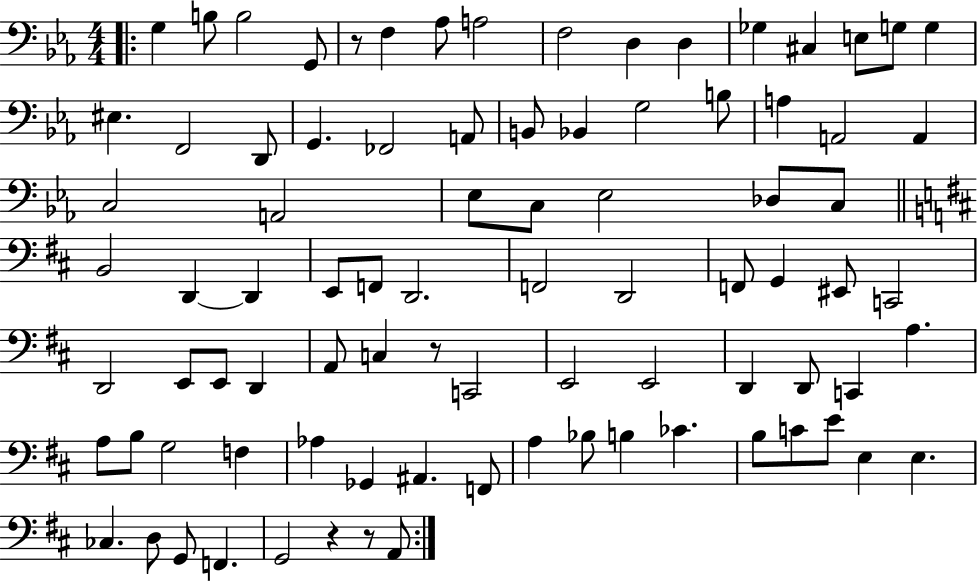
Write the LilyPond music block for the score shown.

{
  \clef bass
  \numericTimeSignature
  \time 4/4
  \key ees \major
  \repeat volta 2 { \bar ".|:" g4 b8 b2 g,8 | r8 f4 aes8 a2 | f2 d4 d4 | ges4 cis4 e8 g8 g4 | \break eis4. f,2 d,8 | g,4. fes,2 a,8 | b,8 bes,4 g2 b8 | a4 a,2 a,4 | \break c2 a,2 | ees8 c8 ees2 des8 c8 | \bar "||" \break \key d \major b,2 d,4~ d,4 | e,8 f,8 d,2. | f,2 d,2 | f,8 g,4 eis,8 c,2 | \break d,2 e,8 e,8 d,4 | a,8 c4 r8 c,2 | e,2 e,2 | d,4 d,8 c,4 a4. | \break a8 b8 g2 f4 | aes4 ges,4 ais,4. f,8 | a4 bes8 b4 ces'4. | b8 c'8 e'8 e4 e4. | \break ces4. d8 g,8 f,4. | g,2 r4 r8 a,8 | }
}